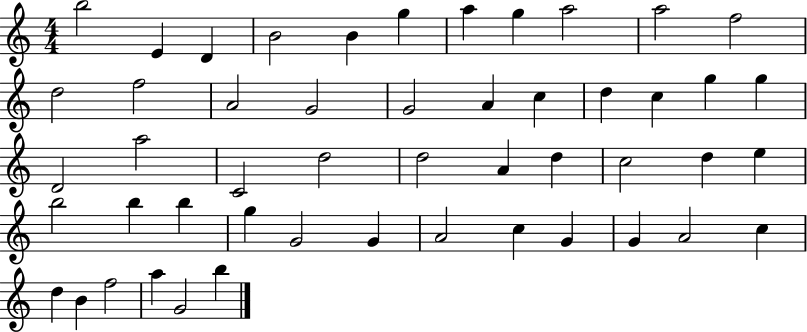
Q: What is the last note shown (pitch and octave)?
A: B5